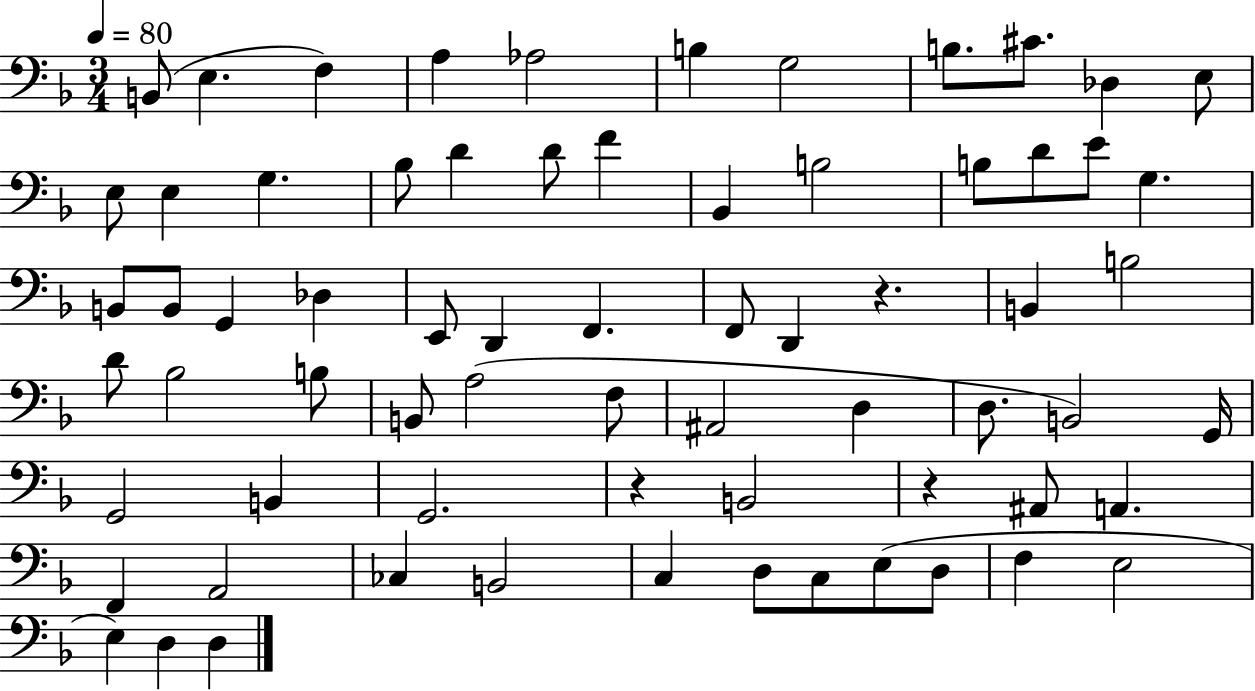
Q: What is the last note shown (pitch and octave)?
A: D3